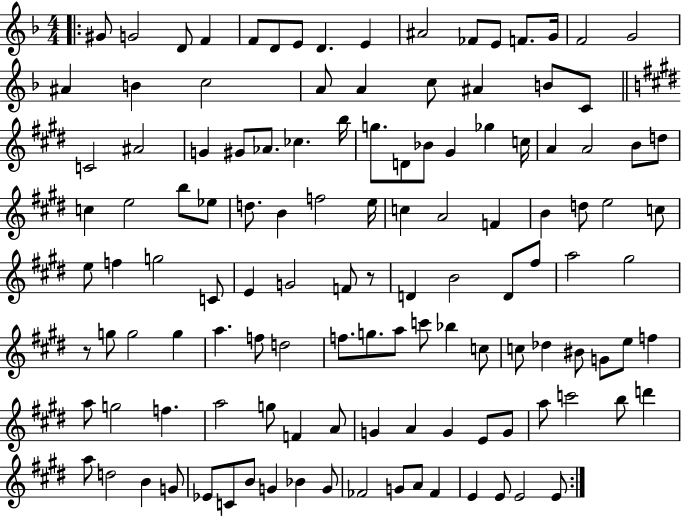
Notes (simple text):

G#4/e G4/h D4/e F4/q F4/e D4/e E4/e D4/q. E4/q A#4/h Fb4/e E4/e F4/e. G4/s F4/h G4/h A#4/q B4/q C5/h A4/e A4/q C5/e A#4/q B4/e C4/e C4/h A#4/h G4/q G#4/e Ab4/e. Cb5/q. B5/s G5/e. D4/e Bb4/e G#4/q Gb5/q C5/s A4/q A4/h B4/e D5/e C5/q E5/h B5/e Eb5/e D5/e. B4/q F5/h E5/s C5/q A4/h F4/q B4/q D5/e E5/h C5/e E5/e F5/q G5/h C4/e E4/q G4/h F4/e R/e D4/q B4/h D4/e F#5/e A5/h G#5/h R/e G5/e G5/h G5/q A5/q. F5/e D5/h F5/e. G5/e. A5/e C6/e Bb5/q C5/e C5/e Db5/q B#4/e G4/e E5/e F5/q A5/e G5/h F5/q. A5/h G5/e F4/q A4/e G4/q A4/q G4/q E4/e G4/e A5/e C6/h B5/e D6/q A5/e D5/h B4/q G4/e Eb4/e C4/e B4/e G4/q Bb4/q G4/e Fb4/h G4/e A4/e Fb4/q E4/q E4/e E4/h E4/e